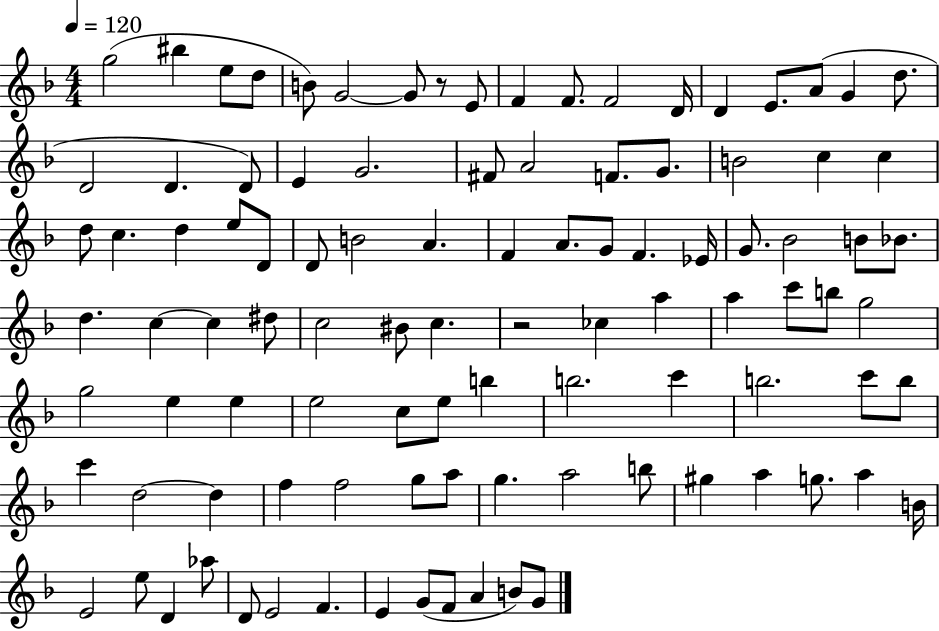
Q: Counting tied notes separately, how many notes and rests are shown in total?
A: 101